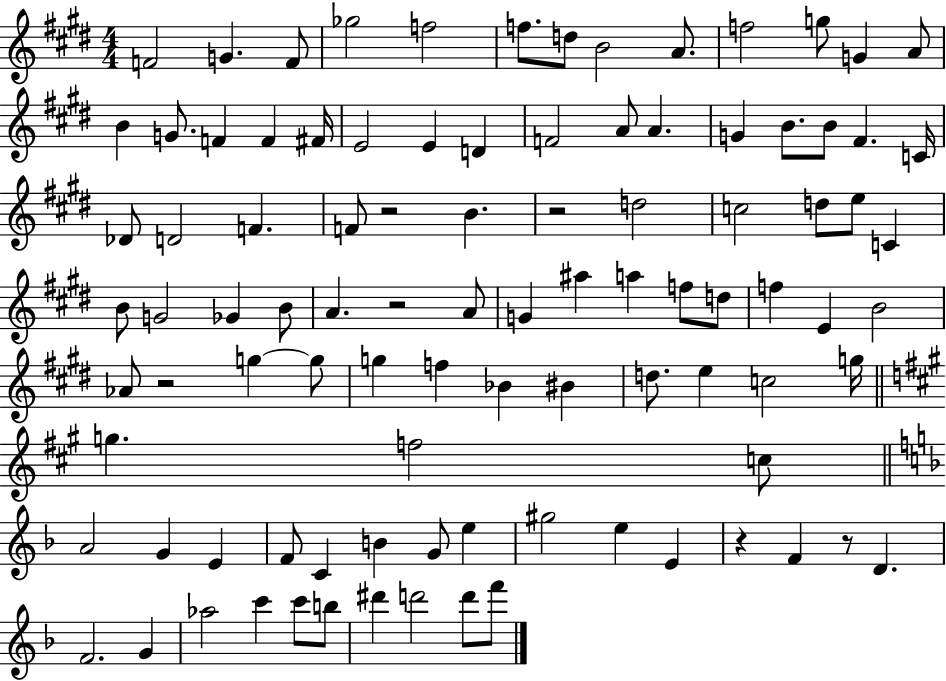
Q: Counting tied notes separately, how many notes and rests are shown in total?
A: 96